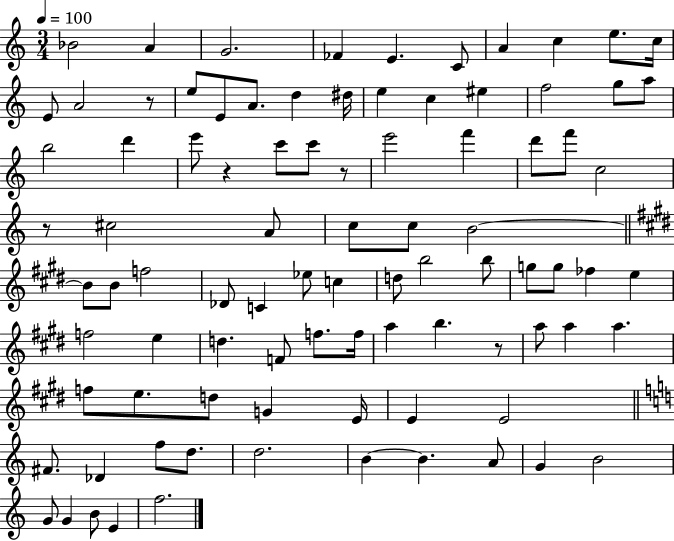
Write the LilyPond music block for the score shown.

{
  \clef treble
  \numericTimeSignature
  \time 3/4
  \key c \major
  \tempo 4 = 100
  bes'2 a'4 | g'2. | fes'4 e'4. c'8 | a'4 c''4 e''8. c''16 | \break e'8 a'2 r8 | e''8 e'8 a'8. d''4 dis''16 | e''4 c''4 eis''4 | f''2 g''8 a''8 | \break b''2 d'''4 | e'''8 r4 c'''8 c'''8 r8 | e'''2 f'''4 | d'''8 f'''8 c''2 | \break r8 cis''2 a'8 | c''8 c''8 b'2~ | \bar "||" \break \key e \major b'8 b'8 f''2 | des'8 c'4 ees''8 c''4 | d''8 b''2 b''8 | g''8 g''8 fes''4 e''4 | \break f''2 e''4 | d''4. f'8 f''8. f''16 | a''4 b''4. r8 | a''8 a''4 a''4. | \break f''8 e''8. d''8 g'4 e'16 | e'4 e'2 | \bar "||" \break \key a \minor fis'8. des'4 f''8 d''8. | d''2. | b'4~ b'4. a'8 | g'4 b'2 | \break g'8 g'4 b'8 e'4 | f''2. | \bar "|."
}